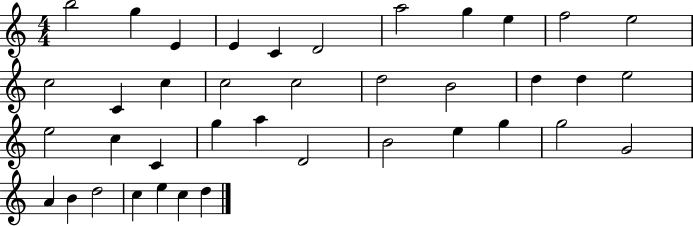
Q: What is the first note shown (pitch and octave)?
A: B5